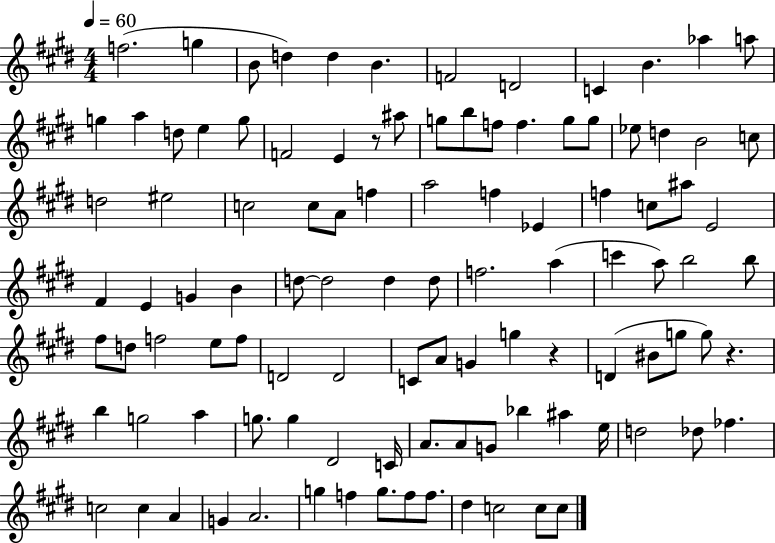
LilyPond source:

{
  \clef treble
  \numericTimeSignature
  \time 4/4
  \key e \major
  \tempo 4 = 60
  f''2.( g''4 | b'8 d''4) d''4 b'4. | f'2 d'2 | c'4 b'4. aes''4 a''8 | \break g''4 a''4 d''8 e''4 g''8 | f'2 e'4 r8 ais''8 | g''8 b''8 f''8 f''4. g''8 g''8 | ees''8 d''4 b'2 c''8 | \break d''2 eis''2 | c''2 c''8 a'8 f''4 | a''2 f''4 ees'4 | f''4 c''8 ais''8 e'2 | \break fis'4 e'4 g'4 b'4 | d''8~ d''2 d''4 d''8 | f''2. a''4( | c'''4 a''8) b''2 b''8 | \break fis''8 d''8 f''2 e''8 f''8 | d'2 d'2 | c'8 a'8 g'4 g''4 r4 | d'4( bis'8 g''8 g''8) r4. | \break b''4 g''2 a''4 | g''8. g''4 dis'2 c'16 | a'8. a'8 g'8 bes''4 ais''4 e''16 | d''2 des''8 fes''4. | \break c''2 c''4 a'4 | g'4 a'2. | g''4 f''4 g''8. f''8 f''8. | dis''4 c''2 c''8 c''8 | \break \bar "|."
}